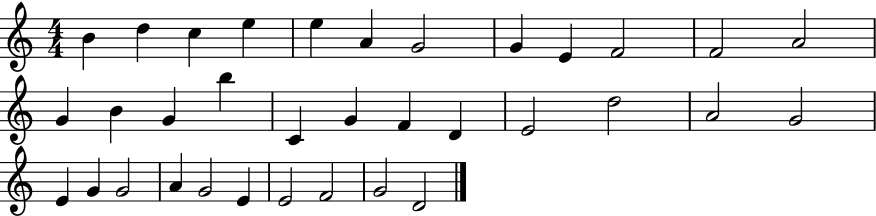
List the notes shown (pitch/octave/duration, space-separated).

B4/q D5/q C5/q E5/q E5/q A4/q G4/h G4/q E4/q F4/h F4/h A4/h G4/q B4/q G4/q B5/q C4/q G4/q F4/q D4/q E4/h D5/h A4/h G4/h E4/q G4/q G4/h A4/q G4/h E4/q E4/h F4/h G4/h D4/h